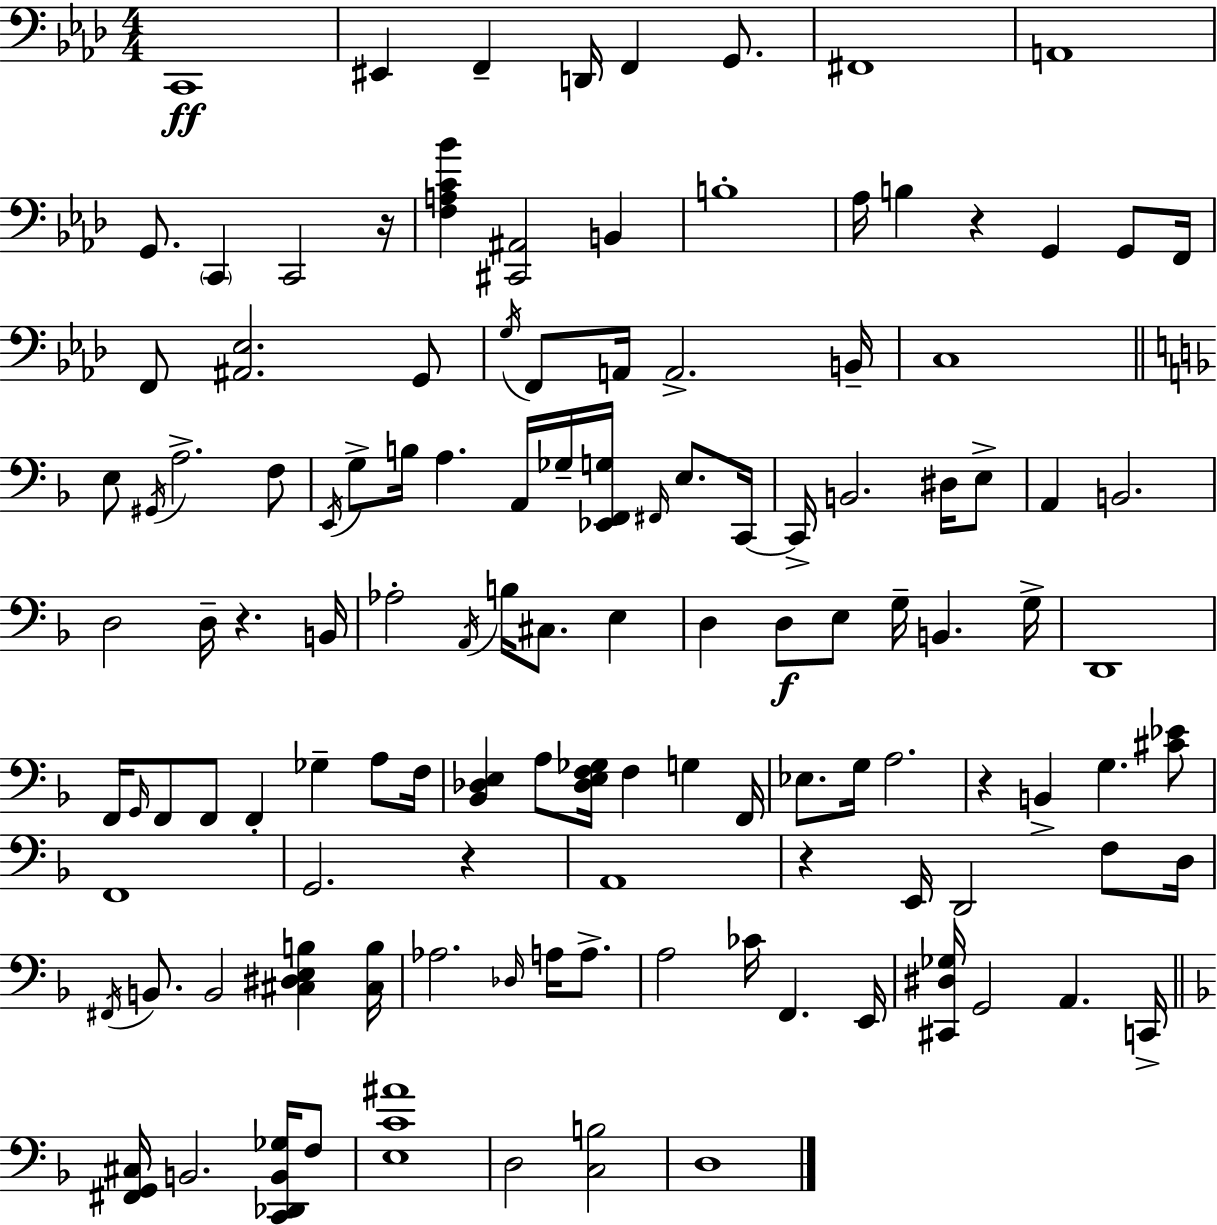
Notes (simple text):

C2/w E#2/q F2/q D2/s F2/q G2/e. F#2/w A2/w G2/e. C2/q C2/h R/s [F3,A3,C4,Bb4]/q [C#2,A#2]/h B2/q B3/w Ab3/s B3/q R/q G2/q G2/e F2/s F2/e [A#2,Eb3]/h. G2/e {G3/s} F2/e A2/s A2/h. B2/s C3/w E3/e {G#2/s} A3/h. F3/e {E2/s} G3/e B3/s A3/q. A2/s Gb3/s [Eb2,F2,G3]/s {F#2/s} E3/e. C2/s C2/s B2/h. D#3/s E3/e A2/q B2/h. D3/h D3/s R/q. B2/s Ab3/h {A2/s} B3/s C#3/e. E3/q D3/q D3/e E3/e G3/s B2/q. G3/s D2/w F2/s {G2/s} F2/e F2/e F2/q Gb3/q A3/e F3/s [Bb2,Db3,E3]/q A3/e [Db3,E3,F3,Gb3]/s F3/q G3/q F2/s Eb3/e. G3/s A3/h. R/q B2/q G3/q. [C#4,Eb4]/e F2/w G2/h. R/q A2/w R/q E2/s D2/h F3/e D3/s {F#2/s} B2/e. B2/h [C#3,D#3,E3,B3]/q [C#3,B3]/s Ab3/h. {Db3/s} A3/s A3/e. A3/h Cb4/s F2/q. E2/s [C#2,D#3,Gb3]/s G2/h A2/q. C2/s [F#2,G2,C#3]/s B2/h. [C2,Db2,B2,Gb3]/s F3/e [E3,C4,A#4]/w D3/h [C3,B3]/h D3/w